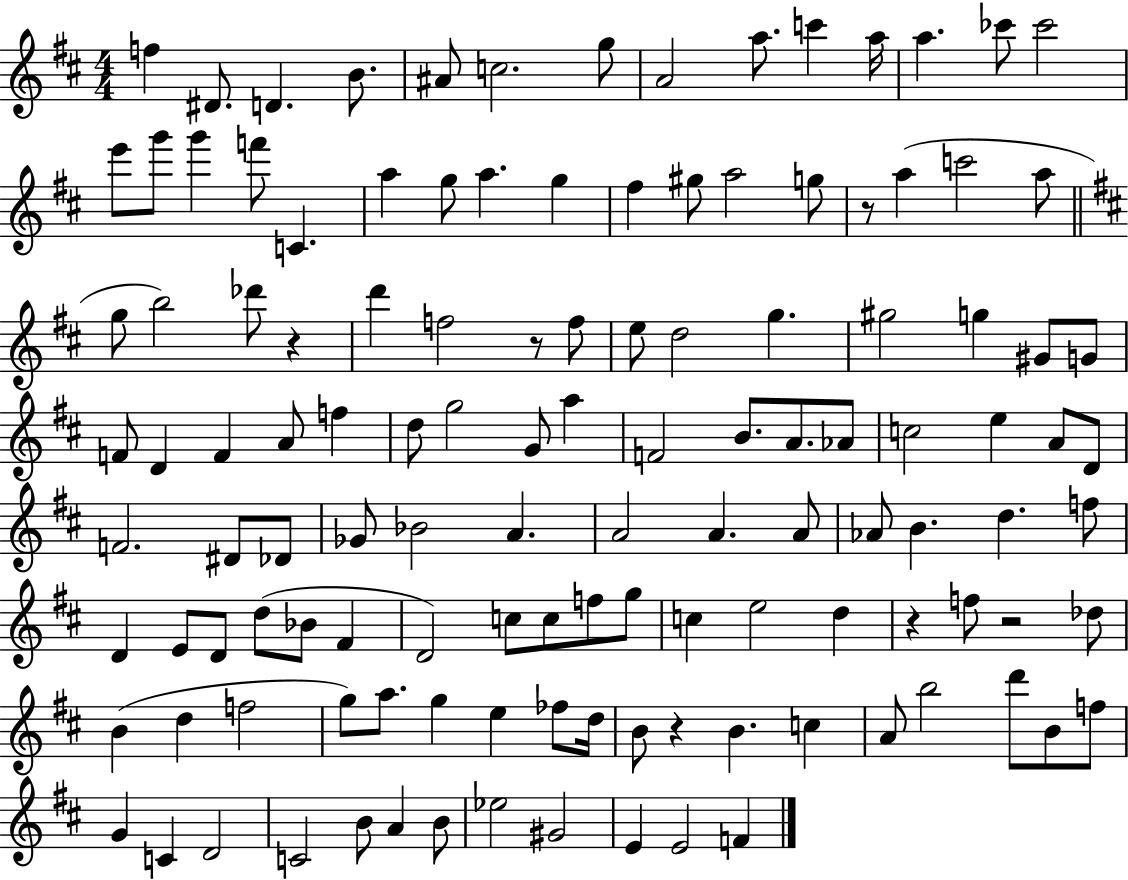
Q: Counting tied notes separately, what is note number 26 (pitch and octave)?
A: A5